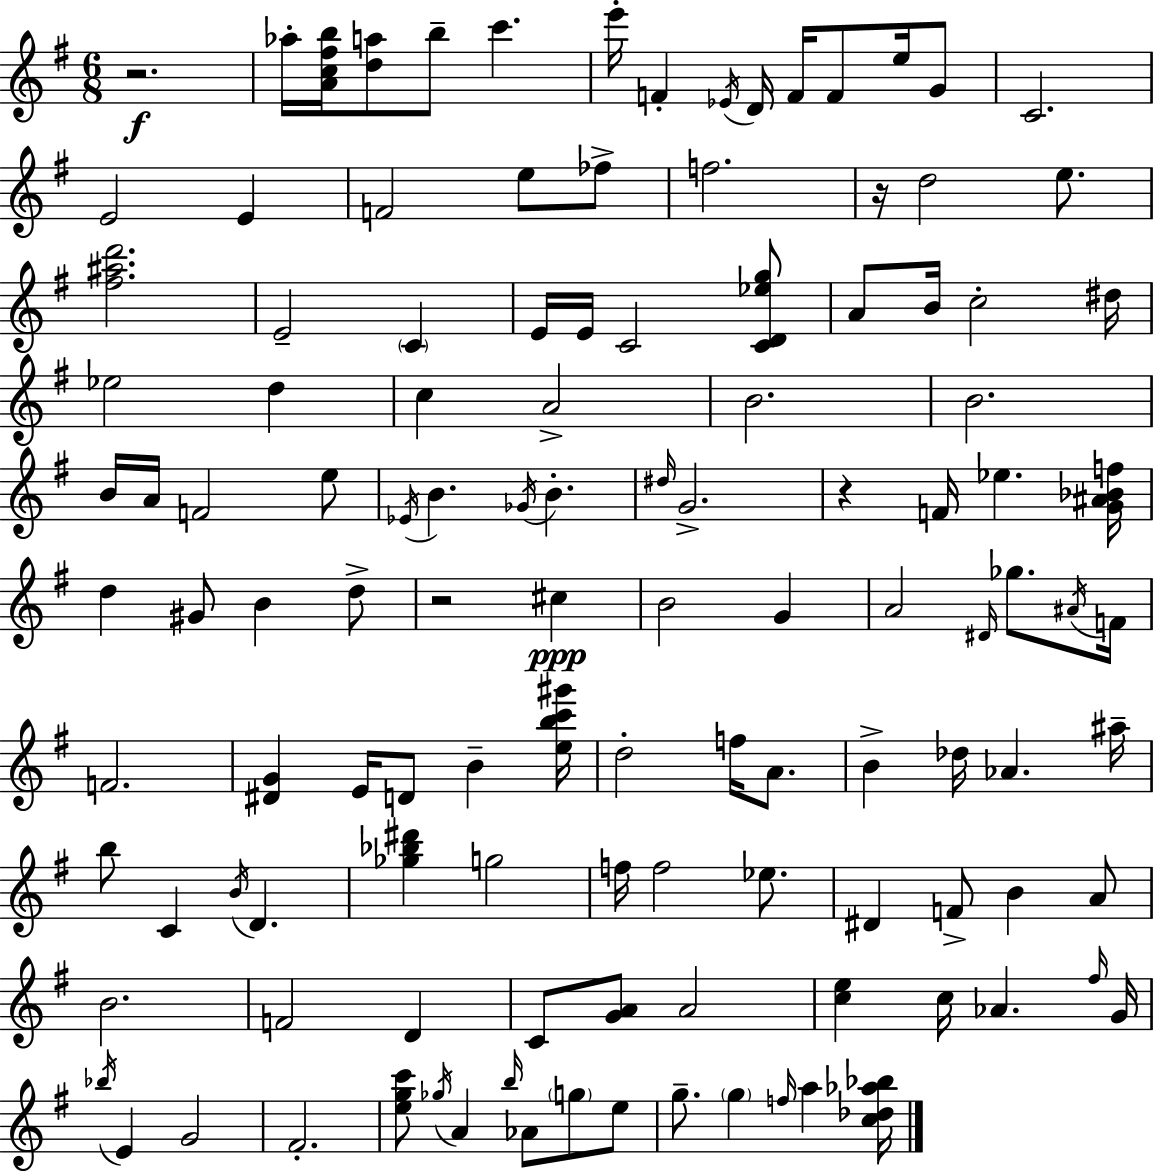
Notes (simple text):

R/h. Ab5/s [A4,C5,F#5,B5]/s [D5,A5]/e B5/e C6/q. E6/s F4/q {Eb4/s} D4/s F4/s F4/e E5/s G4/e C4/h. E4/h E4/q F4/h E5/e Fb5/e F5/h. R/s D5/h E5/e. [F#5,A#5,D6]/h. E4/h C4/q E4/s E4/s C4/h [C4,D4,Eb5,G5]/e A4/e B4/s C5/h D#5/s Eb5/h D5/q C5/q A4/h B4/h. B4/h. B4/s A4/s F4/h E5/e {Eb4/s} B4/q. {Gb4/s} B4/q. {D#5/s} G4/h. R/q F4/s Eb5/q. [G4,A#4,Bb4,F5]/s D5/q G#4/e B4/q D5/e R/h C#5/q B4/h G4/q A4/h {D#4/s} Gb5/e. {A#4/s} F4/s F4/h. [D#4,G4]/q E4/s D4/e B4/q [E5,B5,C6,G#6]/s D5/h F5/s A4/e. B4/q Db5/s Ab4/q. A#5/s B5/e C4/q {B4/s} D4/q. [Gb5,Bb5,D#6]/q G5/h F5/s F5/h Eb5/e. D#4/q F4/e B4/q A4/e B4/h. F4/h D4/q C4/e [G4,A4]/e A4/h [C5,E5]/q C5/s Ab4/q. {F#5/s} G4/s {Bb5/s} E4/q G4/h F#4/h. [E5,G5,C6]/e {Gb5/s} A4/q {B5/s} Ab4/e G5/e E5/e G5/e. G5/q {F5/s} A5/q [C5,Db5,Ab5,Bb5]/s